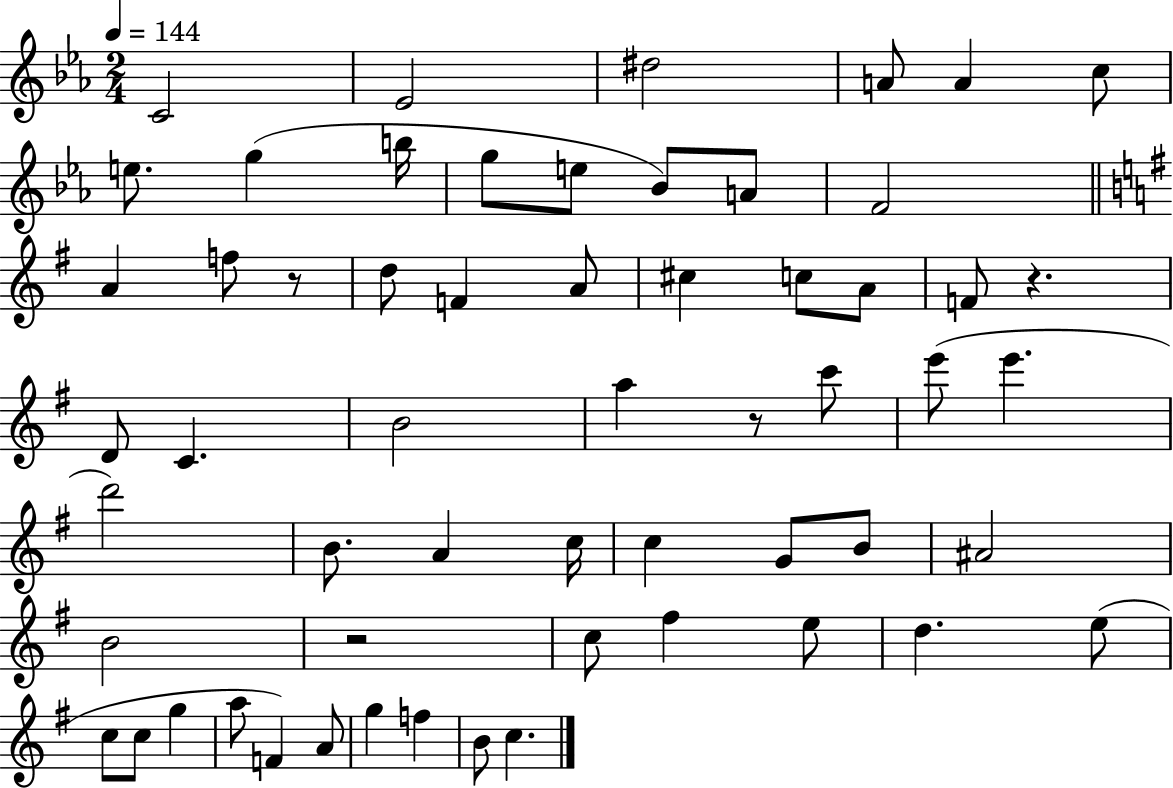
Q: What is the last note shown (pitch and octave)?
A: C5